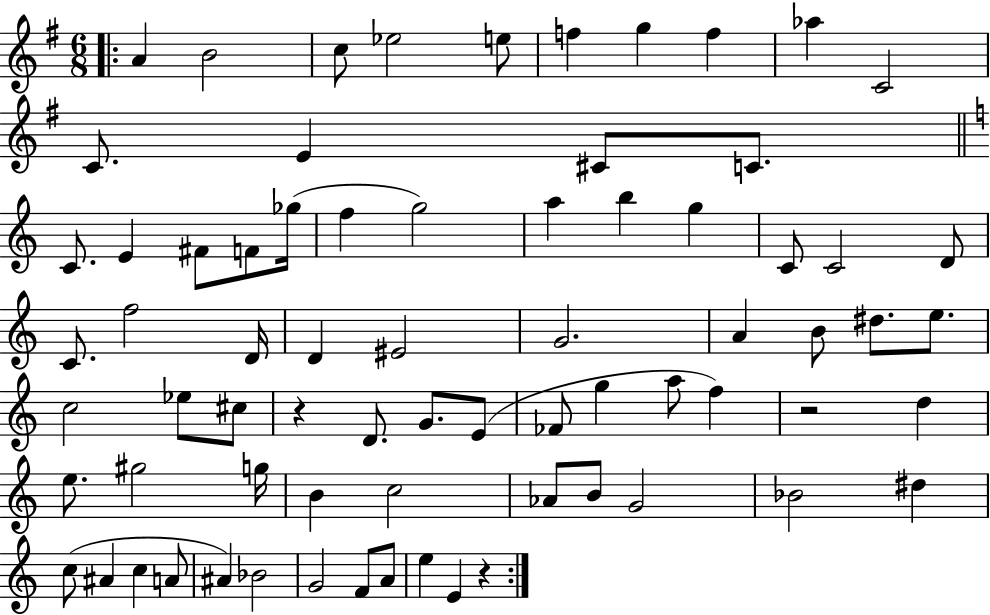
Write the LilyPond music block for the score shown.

{
  \clef treble
  \numericTimeSignature
  \time 6/8
  \key g \major
  \repeat volta 2 { \bar ".|:" a'4 b'2 | c''8 ees''2 e''8 | f''4 g''4 f''4 | aes''4 c'2 | \break c'8. e'4 cis'8 c'8. | \bar "||" \break \key c \major c'8. e'4 fis'8 f'8 ges''16( | f''4 g''2) | a''4 b''4 g''4 | c'8 c'2 d'8 | \break c'8. f''2 d'16 | d'4 eis'2 | g'2. | a'4 b'8 dis''8. e''8. | \break c''2 ees''8 cis''8 | r4 d'8. g'8. e'8( | fes'8 g''4 a''8 f''4) | r2 d''4 | \break e''8. gis''2 g''16 | b'4 c''2 | aes'8 b'8 g'2 | bes'2 dis''4 | \break c''8( ais'4 c''4 a'8 | ais'4) bes'2 | g'2 f'8 a'8 | e''4 e'4 r4 | \break }
}